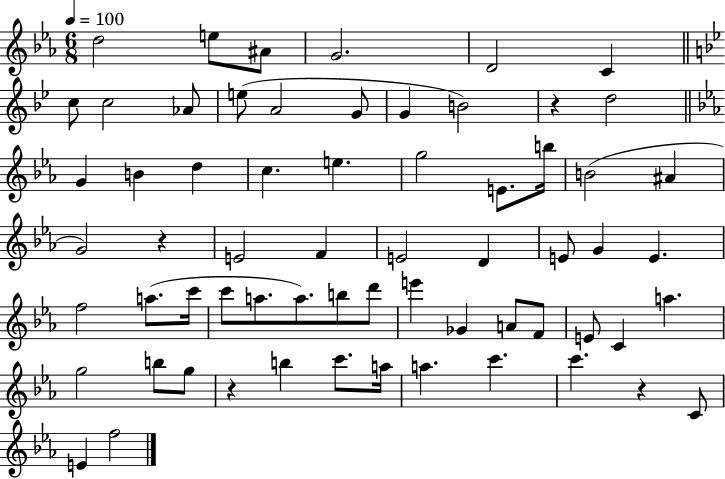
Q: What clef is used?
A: treble